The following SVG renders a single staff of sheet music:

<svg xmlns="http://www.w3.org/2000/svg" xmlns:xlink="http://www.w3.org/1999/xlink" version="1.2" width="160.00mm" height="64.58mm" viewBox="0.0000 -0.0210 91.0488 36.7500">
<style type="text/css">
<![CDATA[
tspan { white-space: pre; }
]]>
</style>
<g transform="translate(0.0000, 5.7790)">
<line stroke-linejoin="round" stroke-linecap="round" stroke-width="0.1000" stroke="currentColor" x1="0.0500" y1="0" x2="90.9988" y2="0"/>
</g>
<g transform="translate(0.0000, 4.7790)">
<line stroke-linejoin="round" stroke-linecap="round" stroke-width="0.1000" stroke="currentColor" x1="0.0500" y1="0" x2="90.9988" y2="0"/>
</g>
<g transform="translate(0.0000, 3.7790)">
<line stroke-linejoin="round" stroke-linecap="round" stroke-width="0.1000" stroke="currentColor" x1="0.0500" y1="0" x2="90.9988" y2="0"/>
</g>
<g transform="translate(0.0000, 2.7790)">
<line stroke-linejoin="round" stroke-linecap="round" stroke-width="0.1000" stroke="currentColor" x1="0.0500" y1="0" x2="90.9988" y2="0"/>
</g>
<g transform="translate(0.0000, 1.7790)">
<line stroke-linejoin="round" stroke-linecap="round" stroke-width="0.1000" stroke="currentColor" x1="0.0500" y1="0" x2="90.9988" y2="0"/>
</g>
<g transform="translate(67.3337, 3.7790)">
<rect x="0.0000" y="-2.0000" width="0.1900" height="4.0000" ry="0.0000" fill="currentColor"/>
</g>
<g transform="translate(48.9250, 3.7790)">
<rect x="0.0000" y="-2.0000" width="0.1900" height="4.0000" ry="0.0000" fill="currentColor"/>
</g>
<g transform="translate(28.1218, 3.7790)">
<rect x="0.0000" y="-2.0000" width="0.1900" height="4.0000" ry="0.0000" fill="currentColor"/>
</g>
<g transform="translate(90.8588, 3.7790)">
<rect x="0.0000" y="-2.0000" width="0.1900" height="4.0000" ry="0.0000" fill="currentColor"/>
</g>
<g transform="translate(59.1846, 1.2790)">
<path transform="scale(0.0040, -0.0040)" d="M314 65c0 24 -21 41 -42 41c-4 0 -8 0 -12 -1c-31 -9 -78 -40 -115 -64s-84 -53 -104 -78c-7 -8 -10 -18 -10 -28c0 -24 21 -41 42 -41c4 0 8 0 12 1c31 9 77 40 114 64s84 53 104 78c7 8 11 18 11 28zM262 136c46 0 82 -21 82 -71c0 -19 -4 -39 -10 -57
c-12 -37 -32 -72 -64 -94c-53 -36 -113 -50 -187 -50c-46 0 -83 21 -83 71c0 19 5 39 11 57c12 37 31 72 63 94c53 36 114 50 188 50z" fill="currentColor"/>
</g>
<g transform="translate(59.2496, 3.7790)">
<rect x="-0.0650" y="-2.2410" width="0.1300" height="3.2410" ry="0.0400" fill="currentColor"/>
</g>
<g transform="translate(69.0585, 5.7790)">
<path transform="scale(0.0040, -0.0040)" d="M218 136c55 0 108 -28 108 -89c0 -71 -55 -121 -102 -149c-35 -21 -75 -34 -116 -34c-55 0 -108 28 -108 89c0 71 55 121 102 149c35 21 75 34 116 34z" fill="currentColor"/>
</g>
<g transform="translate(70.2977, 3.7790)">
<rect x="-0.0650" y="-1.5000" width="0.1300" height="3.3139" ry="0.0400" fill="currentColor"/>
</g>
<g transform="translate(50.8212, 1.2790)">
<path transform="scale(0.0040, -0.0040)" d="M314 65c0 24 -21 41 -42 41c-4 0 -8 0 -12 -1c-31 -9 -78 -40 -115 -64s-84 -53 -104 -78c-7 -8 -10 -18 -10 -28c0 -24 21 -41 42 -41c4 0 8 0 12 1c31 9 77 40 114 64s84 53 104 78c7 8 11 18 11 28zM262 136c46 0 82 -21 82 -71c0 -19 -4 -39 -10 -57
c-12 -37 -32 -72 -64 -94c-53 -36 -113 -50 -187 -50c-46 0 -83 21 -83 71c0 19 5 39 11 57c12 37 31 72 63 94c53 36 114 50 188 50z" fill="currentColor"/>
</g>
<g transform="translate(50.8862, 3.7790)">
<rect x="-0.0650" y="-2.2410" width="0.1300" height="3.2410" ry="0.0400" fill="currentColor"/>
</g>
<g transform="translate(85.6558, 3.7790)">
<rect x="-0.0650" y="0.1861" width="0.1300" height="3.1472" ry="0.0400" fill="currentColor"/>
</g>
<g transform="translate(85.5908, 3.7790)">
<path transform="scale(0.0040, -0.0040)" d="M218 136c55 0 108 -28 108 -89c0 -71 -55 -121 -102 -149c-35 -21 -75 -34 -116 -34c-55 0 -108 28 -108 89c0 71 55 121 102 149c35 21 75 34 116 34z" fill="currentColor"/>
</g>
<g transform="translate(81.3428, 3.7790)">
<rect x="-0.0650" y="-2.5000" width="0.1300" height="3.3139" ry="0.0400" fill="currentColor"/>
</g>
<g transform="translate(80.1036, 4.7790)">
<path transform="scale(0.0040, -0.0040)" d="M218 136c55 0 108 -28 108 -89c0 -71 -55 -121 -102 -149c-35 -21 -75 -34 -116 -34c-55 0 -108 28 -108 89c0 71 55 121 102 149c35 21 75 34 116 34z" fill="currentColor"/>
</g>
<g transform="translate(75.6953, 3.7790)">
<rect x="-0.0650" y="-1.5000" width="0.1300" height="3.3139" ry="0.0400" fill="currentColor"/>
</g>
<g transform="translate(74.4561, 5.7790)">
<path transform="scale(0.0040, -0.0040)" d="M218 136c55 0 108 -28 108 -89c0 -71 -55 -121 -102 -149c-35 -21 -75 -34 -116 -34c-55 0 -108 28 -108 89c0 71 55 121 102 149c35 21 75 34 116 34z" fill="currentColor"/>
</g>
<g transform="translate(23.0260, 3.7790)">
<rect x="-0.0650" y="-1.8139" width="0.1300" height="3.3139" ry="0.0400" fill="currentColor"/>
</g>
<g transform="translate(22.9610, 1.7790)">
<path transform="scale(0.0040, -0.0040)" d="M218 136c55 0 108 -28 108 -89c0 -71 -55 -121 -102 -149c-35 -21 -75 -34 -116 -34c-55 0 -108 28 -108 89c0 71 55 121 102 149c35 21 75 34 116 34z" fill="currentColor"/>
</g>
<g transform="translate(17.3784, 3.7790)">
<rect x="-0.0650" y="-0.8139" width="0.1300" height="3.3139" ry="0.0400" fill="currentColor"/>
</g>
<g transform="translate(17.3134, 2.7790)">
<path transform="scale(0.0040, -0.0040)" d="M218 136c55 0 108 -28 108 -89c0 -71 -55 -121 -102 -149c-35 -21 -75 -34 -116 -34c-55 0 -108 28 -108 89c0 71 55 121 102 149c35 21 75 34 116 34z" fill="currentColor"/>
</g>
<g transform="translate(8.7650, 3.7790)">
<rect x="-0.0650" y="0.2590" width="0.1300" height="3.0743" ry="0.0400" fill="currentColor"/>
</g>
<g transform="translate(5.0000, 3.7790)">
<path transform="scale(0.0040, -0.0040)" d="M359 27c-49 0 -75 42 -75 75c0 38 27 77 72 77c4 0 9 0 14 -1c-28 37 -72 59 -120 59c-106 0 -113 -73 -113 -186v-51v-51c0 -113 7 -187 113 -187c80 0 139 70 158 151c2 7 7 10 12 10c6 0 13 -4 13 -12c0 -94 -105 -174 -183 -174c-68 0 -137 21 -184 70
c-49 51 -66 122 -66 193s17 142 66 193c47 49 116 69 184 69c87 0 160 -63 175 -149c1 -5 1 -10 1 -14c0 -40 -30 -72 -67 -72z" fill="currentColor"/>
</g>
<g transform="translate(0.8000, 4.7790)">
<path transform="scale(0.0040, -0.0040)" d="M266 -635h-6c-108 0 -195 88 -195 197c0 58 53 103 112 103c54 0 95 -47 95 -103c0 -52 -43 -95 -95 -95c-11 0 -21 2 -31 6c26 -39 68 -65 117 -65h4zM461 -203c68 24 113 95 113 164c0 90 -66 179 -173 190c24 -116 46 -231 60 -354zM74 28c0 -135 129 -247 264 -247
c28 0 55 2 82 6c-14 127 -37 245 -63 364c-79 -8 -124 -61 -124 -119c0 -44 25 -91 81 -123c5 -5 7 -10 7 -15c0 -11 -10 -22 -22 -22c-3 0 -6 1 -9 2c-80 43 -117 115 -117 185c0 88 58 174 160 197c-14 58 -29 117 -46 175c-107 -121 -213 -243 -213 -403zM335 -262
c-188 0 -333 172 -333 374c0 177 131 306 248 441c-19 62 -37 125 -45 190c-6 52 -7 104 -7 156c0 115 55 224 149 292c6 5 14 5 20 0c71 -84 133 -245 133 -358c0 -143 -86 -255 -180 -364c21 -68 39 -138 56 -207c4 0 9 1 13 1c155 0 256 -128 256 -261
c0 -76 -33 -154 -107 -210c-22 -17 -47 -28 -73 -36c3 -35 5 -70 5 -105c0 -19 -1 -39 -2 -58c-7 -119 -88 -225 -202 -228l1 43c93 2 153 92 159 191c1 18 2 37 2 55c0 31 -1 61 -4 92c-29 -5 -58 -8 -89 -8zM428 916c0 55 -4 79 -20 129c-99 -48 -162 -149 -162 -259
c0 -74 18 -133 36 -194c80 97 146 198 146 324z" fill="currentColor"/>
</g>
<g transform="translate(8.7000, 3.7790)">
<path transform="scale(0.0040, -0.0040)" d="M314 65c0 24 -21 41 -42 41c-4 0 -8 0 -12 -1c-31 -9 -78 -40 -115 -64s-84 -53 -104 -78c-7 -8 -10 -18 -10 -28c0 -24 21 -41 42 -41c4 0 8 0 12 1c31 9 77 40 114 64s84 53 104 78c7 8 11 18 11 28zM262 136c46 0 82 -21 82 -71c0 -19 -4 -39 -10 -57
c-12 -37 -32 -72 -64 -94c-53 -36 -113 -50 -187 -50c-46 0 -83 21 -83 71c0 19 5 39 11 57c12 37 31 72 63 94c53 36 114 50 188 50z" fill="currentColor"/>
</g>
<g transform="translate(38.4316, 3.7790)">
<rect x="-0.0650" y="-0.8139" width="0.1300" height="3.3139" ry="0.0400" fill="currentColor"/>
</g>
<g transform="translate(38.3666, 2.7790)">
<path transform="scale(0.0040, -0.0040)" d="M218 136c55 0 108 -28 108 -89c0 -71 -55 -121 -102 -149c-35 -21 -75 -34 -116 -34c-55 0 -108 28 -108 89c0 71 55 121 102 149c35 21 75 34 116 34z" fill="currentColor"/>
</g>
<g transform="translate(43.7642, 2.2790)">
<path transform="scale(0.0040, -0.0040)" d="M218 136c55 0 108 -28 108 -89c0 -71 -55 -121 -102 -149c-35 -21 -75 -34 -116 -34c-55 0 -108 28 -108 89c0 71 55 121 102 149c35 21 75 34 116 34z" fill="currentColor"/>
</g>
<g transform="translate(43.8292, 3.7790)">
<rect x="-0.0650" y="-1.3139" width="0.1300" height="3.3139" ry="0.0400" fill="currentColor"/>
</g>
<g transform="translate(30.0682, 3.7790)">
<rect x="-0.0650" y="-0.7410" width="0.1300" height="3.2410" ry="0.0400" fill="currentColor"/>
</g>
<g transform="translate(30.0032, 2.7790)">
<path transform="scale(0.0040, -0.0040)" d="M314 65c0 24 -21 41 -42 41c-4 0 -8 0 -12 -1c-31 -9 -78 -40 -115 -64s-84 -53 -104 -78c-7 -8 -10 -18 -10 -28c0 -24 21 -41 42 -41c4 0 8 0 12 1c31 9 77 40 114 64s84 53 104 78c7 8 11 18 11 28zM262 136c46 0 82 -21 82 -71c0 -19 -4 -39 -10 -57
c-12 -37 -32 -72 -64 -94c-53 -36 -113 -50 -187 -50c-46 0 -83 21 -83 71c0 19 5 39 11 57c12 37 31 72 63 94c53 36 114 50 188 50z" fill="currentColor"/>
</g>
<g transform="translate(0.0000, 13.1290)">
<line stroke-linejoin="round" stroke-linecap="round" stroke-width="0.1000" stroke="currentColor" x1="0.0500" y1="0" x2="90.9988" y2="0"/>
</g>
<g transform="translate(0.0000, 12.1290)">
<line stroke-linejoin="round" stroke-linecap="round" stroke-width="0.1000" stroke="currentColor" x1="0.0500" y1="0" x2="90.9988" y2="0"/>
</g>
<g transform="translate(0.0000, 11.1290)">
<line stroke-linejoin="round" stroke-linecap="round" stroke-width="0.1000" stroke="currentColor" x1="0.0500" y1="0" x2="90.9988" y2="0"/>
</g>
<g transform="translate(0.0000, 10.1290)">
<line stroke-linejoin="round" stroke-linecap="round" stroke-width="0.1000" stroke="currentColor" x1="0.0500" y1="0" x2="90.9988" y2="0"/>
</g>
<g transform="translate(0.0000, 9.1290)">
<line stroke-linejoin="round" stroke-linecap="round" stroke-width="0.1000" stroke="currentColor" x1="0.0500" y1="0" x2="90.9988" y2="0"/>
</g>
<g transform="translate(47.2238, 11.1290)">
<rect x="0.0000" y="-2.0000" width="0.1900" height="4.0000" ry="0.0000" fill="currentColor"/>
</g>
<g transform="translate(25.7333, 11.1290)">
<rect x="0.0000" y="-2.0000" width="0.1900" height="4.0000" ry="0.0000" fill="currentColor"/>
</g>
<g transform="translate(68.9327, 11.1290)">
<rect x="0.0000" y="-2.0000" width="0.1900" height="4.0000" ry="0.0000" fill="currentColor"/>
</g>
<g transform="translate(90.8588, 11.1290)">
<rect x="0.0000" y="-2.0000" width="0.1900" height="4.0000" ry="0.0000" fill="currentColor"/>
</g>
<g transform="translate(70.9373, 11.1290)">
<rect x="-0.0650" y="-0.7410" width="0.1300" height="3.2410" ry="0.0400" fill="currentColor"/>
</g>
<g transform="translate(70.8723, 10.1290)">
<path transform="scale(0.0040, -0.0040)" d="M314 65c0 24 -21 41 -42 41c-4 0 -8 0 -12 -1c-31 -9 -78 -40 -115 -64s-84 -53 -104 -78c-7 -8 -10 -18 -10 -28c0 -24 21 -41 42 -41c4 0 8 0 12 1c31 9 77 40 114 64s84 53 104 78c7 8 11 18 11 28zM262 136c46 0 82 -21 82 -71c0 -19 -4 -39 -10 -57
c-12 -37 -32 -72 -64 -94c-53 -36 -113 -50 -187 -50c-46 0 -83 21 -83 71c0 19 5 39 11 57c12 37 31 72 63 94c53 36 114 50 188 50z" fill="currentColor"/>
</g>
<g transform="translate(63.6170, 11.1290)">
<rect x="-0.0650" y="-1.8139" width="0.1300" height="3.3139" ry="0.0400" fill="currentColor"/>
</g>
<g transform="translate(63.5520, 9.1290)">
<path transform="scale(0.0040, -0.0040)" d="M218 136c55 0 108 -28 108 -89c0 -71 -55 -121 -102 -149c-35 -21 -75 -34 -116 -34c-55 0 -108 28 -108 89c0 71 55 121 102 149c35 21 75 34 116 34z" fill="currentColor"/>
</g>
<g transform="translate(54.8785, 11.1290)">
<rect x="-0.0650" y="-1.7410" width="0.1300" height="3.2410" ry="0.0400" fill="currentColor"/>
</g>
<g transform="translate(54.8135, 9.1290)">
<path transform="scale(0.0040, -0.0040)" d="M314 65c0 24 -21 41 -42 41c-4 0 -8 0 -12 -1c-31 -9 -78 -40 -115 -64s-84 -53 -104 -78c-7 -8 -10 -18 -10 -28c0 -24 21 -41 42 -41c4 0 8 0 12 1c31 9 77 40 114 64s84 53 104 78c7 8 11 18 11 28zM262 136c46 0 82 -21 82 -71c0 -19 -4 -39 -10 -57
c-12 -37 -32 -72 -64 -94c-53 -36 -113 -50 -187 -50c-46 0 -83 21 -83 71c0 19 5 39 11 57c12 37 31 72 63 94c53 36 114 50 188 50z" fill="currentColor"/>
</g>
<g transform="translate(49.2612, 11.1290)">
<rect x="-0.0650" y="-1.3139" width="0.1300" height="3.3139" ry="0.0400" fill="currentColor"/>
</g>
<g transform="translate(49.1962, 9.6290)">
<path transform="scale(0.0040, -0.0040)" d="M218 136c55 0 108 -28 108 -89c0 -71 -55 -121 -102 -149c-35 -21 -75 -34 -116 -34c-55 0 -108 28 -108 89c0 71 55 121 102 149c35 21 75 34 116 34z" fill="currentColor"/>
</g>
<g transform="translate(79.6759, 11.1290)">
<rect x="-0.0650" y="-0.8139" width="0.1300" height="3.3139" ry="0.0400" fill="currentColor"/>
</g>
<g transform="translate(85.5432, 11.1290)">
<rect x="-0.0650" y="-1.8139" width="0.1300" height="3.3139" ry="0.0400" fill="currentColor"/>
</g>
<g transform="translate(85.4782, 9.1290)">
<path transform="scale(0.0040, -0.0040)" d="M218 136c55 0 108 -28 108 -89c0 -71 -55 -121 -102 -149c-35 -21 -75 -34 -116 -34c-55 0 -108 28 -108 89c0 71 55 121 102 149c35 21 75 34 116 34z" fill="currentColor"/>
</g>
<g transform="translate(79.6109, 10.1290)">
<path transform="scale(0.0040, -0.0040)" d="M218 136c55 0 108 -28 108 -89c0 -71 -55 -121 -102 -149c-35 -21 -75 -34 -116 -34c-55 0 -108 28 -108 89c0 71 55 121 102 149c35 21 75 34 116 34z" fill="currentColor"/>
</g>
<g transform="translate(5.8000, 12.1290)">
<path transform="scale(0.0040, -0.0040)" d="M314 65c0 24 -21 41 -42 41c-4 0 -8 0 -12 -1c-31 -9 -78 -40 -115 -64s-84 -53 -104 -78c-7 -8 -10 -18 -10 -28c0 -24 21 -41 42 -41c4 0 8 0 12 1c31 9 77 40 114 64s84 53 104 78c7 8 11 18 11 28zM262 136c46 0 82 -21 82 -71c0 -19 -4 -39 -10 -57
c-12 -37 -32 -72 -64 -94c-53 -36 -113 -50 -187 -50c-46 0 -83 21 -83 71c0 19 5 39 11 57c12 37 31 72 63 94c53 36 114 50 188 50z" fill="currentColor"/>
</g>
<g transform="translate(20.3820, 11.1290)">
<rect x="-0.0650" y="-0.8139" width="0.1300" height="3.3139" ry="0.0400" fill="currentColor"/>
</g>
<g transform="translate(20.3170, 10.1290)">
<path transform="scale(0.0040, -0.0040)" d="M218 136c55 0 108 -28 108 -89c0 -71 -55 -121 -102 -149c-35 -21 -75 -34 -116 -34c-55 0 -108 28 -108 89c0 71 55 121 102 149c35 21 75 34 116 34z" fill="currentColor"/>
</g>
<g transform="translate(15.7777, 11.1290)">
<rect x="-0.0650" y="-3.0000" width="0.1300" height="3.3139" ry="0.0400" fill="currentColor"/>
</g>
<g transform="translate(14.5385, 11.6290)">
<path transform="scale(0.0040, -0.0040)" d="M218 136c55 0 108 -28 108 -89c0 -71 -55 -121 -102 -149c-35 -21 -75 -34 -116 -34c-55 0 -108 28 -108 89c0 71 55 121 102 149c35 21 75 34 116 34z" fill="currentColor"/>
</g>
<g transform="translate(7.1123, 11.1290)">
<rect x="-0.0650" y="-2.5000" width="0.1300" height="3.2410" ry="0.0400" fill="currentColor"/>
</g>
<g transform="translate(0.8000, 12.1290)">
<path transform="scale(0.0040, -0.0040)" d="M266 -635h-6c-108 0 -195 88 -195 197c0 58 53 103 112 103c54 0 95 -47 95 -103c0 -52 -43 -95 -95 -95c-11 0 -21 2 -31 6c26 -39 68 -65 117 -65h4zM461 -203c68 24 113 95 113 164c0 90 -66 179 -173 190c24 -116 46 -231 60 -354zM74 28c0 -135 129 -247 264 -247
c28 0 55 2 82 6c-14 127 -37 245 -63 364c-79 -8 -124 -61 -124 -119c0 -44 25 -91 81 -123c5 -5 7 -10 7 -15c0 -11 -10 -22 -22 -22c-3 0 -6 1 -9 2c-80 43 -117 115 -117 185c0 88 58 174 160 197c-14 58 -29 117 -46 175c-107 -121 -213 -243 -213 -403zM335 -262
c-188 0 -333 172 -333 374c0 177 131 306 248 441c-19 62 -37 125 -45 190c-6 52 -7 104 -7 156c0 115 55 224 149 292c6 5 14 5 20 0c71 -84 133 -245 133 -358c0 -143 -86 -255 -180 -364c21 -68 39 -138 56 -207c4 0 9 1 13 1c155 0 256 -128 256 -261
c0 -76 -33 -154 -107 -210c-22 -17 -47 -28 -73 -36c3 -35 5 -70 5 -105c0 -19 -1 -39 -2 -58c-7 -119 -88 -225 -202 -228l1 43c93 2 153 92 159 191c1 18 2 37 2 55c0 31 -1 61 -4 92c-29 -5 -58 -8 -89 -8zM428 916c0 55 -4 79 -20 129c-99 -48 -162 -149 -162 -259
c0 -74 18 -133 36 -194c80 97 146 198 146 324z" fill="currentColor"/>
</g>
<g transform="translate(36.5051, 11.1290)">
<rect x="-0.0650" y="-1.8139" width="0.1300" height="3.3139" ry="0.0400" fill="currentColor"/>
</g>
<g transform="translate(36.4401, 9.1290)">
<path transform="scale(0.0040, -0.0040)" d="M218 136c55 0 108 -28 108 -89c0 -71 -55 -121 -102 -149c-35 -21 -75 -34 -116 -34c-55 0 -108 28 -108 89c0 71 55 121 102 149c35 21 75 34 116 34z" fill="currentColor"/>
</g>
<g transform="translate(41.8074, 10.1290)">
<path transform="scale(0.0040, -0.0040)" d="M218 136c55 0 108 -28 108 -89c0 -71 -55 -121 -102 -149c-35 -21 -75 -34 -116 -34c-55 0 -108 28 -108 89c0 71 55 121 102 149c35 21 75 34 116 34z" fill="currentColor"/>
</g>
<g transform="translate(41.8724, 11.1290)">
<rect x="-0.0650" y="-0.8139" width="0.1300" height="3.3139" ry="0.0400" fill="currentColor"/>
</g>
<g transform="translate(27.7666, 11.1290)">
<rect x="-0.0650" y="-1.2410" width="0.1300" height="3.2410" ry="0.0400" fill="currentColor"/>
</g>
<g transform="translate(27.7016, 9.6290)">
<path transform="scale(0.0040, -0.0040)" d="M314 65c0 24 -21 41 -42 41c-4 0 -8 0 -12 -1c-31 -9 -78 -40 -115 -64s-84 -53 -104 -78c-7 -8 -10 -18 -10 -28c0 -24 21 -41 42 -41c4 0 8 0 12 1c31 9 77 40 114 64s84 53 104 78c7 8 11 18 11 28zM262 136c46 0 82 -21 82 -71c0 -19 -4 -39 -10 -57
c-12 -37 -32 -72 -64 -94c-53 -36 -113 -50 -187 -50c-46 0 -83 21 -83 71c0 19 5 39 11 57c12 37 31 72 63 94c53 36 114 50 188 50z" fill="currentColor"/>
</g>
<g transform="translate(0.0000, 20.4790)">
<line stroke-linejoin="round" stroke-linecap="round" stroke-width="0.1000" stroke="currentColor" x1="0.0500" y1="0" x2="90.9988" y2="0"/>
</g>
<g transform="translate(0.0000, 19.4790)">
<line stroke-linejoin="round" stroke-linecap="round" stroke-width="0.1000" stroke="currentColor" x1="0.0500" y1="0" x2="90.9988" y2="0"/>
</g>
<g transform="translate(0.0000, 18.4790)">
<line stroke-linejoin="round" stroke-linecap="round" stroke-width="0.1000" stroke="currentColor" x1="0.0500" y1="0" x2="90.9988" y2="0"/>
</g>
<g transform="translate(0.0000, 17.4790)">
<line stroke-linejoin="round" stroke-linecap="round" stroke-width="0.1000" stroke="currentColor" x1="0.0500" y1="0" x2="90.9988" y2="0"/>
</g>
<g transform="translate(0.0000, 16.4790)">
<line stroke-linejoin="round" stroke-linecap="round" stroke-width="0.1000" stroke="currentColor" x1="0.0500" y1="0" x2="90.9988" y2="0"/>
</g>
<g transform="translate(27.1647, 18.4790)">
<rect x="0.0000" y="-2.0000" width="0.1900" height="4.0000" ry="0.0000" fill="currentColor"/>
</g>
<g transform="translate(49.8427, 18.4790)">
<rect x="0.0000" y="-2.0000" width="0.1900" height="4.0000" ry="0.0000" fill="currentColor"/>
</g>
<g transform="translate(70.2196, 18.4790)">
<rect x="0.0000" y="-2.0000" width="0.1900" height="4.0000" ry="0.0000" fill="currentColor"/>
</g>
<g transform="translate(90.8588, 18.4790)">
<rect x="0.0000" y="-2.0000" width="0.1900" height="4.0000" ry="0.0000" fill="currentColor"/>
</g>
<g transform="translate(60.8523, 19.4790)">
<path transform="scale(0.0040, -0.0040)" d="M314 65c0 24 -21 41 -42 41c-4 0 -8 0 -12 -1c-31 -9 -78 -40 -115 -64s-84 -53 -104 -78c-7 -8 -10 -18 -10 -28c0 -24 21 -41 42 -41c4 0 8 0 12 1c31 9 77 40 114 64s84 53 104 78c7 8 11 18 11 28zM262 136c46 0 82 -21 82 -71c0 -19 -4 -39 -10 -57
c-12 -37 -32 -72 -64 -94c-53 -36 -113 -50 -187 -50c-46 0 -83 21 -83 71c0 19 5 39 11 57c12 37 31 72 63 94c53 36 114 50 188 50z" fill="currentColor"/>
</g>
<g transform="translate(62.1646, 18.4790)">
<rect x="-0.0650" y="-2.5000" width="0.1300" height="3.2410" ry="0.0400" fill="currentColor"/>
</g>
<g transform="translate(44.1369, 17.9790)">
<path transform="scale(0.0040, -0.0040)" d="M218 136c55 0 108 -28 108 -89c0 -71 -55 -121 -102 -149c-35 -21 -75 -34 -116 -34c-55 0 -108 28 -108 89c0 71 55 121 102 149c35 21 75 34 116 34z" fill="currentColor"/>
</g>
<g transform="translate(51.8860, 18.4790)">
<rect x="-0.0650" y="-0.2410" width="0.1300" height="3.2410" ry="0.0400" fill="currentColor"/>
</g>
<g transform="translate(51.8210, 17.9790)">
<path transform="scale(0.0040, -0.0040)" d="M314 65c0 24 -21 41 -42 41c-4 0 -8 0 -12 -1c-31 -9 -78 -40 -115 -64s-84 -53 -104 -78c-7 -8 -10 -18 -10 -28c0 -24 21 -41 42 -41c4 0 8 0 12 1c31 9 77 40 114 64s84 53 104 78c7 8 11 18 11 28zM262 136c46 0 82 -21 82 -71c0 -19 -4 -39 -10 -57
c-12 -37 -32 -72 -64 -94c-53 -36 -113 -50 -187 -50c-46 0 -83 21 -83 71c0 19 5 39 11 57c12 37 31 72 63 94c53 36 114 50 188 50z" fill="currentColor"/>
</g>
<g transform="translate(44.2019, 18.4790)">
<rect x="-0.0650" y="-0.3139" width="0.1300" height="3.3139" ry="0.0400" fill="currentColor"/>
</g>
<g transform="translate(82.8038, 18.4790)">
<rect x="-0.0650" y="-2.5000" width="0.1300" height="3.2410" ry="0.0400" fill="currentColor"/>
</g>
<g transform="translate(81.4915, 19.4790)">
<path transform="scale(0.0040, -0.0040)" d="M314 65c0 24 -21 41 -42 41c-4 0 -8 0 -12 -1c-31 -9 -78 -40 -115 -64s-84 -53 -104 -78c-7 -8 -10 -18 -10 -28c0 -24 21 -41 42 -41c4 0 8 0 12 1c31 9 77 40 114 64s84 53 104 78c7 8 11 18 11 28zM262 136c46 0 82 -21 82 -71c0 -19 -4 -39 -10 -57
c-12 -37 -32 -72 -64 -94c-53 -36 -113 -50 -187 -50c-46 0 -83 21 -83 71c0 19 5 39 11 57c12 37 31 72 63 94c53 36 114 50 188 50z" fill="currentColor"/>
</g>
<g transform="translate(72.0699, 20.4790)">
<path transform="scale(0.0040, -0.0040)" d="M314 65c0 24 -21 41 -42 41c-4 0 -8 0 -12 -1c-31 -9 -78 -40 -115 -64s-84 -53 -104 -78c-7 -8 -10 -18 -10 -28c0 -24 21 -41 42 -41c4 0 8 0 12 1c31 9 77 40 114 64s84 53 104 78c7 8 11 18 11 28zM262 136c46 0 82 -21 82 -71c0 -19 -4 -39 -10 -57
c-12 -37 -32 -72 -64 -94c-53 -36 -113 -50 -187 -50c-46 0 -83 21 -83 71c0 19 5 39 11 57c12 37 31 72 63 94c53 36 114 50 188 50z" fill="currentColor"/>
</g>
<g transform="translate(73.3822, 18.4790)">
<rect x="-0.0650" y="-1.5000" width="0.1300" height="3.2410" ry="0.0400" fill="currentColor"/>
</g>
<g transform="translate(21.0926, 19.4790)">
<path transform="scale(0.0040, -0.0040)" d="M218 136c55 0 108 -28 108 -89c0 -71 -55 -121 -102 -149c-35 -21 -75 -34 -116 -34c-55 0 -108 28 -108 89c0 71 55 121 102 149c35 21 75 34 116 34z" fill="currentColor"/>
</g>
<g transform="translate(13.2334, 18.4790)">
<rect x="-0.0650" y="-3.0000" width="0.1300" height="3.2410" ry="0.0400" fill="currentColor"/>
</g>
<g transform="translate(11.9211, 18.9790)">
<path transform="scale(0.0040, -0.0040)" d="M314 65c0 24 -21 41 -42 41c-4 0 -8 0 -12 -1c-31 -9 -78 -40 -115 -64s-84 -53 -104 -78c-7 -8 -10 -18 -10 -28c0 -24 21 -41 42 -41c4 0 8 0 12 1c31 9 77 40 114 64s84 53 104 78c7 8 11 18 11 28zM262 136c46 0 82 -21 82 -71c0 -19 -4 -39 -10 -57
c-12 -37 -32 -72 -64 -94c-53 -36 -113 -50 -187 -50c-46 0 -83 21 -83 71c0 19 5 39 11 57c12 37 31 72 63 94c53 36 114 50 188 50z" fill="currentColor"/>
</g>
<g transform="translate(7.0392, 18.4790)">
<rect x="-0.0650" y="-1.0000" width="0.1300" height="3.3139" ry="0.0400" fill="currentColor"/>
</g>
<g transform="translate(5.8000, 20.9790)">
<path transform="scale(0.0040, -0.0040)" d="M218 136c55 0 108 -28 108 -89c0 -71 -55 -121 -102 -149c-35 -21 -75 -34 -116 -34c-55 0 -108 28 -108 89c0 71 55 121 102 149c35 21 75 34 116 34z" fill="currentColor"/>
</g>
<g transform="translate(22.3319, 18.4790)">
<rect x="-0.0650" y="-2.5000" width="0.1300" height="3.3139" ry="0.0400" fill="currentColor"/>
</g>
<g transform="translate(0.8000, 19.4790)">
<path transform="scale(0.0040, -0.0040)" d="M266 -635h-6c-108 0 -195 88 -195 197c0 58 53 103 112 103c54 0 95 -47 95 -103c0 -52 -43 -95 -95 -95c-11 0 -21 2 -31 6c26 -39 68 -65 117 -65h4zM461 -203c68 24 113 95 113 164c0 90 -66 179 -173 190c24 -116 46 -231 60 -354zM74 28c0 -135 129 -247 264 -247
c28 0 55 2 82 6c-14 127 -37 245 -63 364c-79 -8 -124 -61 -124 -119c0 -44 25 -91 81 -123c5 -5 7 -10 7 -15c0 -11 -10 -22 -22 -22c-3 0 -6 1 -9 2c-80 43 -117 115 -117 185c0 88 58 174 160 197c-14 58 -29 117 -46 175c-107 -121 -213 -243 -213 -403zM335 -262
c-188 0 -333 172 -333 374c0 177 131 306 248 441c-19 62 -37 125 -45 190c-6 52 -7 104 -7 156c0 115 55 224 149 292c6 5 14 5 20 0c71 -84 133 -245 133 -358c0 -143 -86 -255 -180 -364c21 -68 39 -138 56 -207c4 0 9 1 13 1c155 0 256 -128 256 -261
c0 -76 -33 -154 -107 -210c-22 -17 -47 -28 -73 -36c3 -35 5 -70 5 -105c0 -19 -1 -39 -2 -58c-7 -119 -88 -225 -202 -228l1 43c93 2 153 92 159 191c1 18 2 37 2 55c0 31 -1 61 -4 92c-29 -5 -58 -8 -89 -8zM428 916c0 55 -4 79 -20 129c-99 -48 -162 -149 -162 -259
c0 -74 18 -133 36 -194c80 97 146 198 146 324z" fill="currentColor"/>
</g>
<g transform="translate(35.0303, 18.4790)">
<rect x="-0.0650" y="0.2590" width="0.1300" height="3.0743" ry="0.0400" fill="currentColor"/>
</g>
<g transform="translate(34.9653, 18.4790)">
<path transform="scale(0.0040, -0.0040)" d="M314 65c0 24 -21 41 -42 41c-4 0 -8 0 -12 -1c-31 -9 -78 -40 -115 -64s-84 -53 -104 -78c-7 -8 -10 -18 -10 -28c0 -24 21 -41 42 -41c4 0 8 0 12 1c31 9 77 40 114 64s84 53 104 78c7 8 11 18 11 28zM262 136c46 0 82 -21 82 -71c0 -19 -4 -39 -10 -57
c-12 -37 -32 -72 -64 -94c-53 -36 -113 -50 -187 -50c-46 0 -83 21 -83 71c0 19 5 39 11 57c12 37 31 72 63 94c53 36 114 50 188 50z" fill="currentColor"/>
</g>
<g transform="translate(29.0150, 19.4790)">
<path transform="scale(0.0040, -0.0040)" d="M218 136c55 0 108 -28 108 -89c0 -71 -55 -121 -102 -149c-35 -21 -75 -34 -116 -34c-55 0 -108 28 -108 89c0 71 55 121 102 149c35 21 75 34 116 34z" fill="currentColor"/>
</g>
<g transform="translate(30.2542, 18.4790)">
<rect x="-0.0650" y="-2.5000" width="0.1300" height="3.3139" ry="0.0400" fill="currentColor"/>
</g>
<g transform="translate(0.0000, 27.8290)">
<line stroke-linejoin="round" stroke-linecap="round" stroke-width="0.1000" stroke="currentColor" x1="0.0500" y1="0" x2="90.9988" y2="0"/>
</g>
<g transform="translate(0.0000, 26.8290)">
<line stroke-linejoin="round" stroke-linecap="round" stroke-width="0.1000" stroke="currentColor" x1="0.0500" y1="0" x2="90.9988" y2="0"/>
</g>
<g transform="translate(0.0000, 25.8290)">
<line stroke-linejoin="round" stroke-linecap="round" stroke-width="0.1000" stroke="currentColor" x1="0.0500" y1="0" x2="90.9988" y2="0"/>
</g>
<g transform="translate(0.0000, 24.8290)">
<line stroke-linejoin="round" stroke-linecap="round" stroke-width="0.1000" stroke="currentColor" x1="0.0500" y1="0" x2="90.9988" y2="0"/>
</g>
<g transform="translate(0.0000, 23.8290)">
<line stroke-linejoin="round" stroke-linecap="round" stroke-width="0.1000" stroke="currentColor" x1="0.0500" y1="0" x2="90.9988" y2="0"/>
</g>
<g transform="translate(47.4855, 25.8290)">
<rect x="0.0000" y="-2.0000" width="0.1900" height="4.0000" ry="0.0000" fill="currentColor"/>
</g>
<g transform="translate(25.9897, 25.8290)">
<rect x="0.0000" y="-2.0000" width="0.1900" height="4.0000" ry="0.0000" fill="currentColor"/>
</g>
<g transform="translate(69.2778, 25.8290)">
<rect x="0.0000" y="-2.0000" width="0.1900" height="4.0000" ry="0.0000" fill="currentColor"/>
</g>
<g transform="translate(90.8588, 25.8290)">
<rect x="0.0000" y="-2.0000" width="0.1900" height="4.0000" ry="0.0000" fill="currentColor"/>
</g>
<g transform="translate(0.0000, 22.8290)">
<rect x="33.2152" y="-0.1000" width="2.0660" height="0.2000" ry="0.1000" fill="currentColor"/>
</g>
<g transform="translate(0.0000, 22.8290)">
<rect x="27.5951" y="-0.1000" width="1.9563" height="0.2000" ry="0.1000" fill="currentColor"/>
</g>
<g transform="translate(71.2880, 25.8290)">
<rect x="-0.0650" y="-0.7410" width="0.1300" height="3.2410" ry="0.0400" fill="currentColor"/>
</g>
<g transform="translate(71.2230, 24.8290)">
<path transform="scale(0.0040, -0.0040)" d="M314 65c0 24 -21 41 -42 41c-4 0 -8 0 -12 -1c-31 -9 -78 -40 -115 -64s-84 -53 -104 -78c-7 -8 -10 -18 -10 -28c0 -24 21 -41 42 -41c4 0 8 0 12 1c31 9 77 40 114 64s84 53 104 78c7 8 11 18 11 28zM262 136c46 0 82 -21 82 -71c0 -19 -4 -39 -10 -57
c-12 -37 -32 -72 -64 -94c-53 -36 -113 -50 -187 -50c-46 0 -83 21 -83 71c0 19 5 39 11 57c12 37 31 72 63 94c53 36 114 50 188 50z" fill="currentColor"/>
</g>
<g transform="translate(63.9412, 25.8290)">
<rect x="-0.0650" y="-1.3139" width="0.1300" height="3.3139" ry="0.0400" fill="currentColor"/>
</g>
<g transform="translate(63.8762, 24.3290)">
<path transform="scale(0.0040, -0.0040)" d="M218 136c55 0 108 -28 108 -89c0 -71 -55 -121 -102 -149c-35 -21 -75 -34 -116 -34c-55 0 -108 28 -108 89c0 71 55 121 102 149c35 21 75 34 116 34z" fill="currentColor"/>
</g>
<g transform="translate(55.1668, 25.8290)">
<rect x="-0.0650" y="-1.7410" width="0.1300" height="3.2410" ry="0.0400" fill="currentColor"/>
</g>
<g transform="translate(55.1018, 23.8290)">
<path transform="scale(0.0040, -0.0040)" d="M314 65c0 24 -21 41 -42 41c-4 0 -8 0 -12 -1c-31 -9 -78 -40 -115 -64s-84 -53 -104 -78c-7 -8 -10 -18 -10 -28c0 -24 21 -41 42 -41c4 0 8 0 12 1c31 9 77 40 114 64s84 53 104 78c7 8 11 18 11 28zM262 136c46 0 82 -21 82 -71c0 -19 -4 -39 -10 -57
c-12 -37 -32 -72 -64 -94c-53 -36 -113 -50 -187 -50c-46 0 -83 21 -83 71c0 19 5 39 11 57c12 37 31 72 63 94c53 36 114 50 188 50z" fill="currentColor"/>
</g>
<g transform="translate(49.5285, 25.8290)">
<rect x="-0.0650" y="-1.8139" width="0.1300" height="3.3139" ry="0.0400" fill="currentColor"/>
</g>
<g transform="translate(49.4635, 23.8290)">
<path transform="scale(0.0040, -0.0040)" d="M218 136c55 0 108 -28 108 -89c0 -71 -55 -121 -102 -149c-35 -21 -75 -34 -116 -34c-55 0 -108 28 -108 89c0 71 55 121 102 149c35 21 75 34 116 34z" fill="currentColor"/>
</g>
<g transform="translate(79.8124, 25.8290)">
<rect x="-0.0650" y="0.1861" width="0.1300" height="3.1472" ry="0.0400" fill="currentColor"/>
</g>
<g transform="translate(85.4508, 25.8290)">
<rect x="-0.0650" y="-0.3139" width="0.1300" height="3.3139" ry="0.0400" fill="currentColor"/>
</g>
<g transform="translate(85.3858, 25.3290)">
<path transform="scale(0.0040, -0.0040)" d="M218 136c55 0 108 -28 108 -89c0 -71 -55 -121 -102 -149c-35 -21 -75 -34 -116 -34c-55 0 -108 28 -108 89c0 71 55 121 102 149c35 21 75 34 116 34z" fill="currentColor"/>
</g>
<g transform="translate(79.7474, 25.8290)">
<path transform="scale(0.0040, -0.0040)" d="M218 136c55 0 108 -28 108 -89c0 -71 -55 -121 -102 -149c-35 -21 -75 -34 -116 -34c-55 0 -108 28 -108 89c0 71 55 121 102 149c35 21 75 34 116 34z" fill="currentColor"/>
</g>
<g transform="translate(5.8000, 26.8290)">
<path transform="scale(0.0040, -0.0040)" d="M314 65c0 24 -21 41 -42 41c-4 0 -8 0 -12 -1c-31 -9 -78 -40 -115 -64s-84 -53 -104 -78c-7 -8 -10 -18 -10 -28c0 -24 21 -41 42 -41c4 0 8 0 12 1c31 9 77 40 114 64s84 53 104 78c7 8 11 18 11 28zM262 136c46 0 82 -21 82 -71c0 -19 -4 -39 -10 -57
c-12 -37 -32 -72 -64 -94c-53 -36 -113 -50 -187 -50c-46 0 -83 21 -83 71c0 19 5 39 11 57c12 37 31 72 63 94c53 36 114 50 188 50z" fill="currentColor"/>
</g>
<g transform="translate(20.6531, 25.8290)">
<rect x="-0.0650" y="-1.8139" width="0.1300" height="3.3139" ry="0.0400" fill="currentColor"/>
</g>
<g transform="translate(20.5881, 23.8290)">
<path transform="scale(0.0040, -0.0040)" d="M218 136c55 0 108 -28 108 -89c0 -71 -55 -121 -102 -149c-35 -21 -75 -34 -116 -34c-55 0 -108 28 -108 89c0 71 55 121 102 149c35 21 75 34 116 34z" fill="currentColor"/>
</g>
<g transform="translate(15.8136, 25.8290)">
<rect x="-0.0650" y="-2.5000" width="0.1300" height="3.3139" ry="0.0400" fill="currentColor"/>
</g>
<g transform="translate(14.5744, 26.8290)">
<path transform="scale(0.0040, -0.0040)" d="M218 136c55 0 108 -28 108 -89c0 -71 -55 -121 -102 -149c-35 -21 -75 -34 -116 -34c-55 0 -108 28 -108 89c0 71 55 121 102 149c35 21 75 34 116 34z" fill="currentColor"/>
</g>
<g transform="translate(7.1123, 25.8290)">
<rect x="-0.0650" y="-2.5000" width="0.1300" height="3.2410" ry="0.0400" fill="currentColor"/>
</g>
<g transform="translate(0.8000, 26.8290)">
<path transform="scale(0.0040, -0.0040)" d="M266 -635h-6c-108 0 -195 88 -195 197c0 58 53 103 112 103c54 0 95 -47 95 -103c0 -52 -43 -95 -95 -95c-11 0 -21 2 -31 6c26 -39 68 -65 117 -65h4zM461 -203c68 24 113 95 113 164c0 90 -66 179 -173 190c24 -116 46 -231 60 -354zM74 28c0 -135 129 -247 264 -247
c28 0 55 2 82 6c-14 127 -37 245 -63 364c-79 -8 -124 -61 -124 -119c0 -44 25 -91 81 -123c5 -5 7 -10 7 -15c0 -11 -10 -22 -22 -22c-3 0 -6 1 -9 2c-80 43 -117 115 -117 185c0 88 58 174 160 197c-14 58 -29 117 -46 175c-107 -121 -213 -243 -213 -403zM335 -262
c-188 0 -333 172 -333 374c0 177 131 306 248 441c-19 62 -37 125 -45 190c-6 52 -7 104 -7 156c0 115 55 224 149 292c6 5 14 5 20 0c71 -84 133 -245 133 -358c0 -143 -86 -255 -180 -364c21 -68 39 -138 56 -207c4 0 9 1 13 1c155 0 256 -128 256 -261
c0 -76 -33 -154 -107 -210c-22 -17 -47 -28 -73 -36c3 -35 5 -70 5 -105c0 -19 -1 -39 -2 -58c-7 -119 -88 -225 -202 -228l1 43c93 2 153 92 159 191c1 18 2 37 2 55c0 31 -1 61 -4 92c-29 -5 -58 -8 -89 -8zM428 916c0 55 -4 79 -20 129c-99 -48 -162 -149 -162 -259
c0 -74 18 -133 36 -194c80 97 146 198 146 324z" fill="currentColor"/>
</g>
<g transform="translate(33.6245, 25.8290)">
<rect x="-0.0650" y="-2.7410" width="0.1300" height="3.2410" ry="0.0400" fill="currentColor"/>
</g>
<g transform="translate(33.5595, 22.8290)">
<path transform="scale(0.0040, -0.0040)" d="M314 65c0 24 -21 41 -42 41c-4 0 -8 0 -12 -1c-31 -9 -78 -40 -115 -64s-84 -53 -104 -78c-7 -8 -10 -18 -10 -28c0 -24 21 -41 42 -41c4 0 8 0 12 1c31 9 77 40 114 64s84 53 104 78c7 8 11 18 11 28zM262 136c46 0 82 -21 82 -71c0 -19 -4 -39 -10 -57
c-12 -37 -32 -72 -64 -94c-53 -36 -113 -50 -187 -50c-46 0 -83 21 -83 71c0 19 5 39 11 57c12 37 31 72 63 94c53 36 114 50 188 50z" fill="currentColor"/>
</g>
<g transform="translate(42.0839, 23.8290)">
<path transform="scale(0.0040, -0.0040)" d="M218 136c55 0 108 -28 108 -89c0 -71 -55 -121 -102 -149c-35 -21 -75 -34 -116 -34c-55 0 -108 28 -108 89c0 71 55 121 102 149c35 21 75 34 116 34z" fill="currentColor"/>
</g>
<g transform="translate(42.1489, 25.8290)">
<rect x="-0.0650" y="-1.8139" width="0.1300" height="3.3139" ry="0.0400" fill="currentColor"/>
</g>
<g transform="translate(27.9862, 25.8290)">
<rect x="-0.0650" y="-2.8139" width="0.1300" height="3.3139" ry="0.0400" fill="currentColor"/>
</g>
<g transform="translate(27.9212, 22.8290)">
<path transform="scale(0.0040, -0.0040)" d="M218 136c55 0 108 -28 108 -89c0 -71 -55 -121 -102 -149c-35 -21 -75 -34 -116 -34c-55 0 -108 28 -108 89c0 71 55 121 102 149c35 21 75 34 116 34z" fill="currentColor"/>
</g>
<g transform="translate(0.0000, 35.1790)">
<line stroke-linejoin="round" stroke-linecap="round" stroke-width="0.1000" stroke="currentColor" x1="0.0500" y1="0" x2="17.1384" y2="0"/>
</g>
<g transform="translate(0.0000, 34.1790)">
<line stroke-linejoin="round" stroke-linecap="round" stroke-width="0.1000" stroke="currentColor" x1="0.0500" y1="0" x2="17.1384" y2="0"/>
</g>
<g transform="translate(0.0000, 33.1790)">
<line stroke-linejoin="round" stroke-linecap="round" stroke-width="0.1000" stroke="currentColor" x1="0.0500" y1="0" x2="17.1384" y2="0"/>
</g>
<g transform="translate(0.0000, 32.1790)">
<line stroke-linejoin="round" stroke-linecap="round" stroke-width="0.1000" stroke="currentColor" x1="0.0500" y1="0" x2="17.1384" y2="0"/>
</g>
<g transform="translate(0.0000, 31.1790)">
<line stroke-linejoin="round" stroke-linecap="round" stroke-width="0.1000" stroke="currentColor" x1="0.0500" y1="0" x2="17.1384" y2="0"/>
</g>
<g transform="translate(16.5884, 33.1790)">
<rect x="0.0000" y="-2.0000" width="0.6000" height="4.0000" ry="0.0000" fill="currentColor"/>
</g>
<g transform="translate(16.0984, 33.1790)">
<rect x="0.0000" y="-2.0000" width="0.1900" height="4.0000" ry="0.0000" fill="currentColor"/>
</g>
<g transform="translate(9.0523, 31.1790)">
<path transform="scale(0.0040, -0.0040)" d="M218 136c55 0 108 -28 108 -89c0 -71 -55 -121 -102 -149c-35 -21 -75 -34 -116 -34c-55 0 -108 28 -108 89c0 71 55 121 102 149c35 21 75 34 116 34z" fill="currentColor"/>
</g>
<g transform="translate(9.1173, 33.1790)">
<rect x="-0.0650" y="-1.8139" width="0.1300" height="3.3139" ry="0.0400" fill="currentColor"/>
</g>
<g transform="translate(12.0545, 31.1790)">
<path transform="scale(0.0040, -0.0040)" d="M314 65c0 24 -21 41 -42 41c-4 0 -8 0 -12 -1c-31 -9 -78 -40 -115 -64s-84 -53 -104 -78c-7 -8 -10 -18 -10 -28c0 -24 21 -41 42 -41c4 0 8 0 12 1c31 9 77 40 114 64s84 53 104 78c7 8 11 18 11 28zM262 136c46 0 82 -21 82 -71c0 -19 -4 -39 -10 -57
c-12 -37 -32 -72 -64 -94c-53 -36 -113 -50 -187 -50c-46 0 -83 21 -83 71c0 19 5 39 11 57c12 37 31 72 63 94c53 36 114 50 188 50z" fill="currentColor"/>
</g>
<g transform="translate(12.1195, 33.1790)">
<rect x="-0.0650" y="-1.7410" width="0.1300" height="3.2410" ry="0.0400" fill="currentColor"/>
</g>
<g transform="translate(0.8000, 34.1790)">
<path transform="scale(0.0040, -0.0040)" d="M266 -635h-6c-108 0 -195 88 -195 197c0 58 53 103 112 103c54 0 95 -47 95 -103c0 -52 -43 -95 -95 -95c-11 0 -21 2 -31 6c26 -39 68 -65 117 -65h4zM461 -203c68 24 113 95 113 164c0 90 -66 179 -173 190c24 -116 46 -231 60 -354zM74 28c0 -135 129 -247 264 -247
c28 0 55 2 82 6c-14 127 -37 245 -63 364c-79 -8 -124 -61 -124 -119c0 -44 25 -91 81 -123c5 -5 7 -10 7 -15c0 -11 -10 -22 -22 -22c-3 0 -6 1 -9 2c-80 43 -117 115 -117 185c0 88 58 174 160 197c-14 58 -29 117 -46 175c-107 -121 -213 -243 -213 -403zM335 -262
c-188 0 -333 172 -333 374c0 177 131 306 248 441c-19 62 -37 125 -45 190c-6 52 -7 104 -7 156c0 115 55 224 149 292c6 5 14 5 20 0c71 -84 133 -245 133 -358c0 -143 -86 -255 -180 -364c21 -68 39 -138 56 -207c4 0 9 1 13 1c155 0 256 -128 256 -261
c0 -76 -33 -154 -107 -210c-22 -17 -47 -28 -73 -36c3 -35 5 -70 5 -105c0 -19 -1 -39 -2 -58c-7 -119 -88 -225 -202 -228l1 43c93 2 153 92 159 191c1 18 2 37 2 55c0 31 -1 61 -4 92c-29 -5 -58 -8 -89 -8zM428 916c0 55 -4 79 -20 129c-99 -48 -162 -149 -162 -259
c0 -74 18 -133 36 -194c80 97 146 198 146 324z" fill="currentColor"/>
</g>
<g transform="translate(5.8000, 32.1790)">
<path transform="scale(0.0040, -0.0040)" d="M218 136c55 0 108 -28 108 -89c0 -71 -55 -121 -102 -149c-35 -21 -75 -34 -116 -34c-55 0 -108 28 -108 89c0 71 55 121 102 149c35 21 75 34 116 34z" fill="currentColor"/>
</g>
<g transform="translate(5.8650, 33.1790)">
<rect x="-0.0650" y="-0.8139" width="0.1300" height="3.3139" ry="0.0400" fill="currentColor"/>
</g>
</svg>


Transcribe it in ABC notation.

X:1
T:
M:C
L:1/8
K:C
B4 d2 f2 | d4 d2 e2 | g4 g4 | E2 E2 G2 B2 |
G4 A2 d2 | e4 f2 d2 | e2 f4 f2 | d4 d2 f2 |
D2 A4 G2 | G2 B4 c2 | c4 G4 | E4 G4 |
G4 G2 f2 | a2 a4 f2 | f2 f4 e2 | d4 B2 c2 |
d2 f2 f4 |]